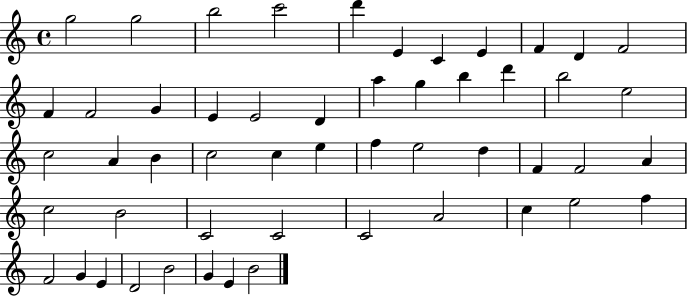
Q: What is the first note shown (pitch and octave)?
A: G5